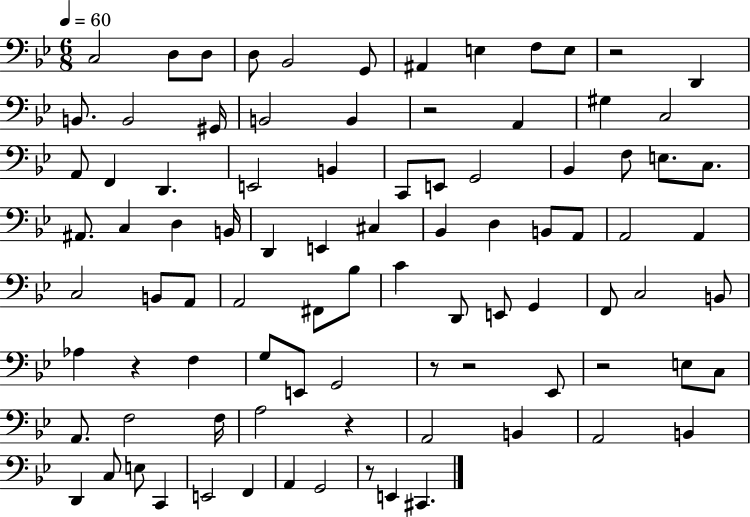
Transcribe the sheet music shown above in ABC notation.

X:1
T:
M:6/8
L:1/8
Q:1/4=60
K:Bb clef=bass
C,4 D, D, | D, B,,4 G,, | ^A,,2 =E,2 F, =E, | z4 D,,2 |
=B,,3/2 =B,,4 ^G,,/2 | =B,,4 =B,,2 | z4 A,,2 | ^G,2 C,4 |
A,, F,,2 D,,3 | =E,,4 =B,,2 | C,, =E,, G,,4 | B,,2 F, =E,3/2 C,3/2 |
^A,,3/2 C,2 D,2 =B,,/2 | D,,2 =E,,2 ^C,2 | B,,2 D,2 =B,, A,, | A,,4 A,,2 |
C,4 =B,, A,, | A,,4 ^F,, B, | C2 D,, =E,, G,,2 | F,, C,4 =B,, |
_A,2 z2 F,2 | G, =E,, G,,4 | z z4 E,, | z4 =E, C, |
A,,3/2 F,4 F,/2 | A,4 z2 | A,,4 =B,,2 | A,,4 =B,,2 |
D,,2 C, =E, C,,2 | =E,,4 F,,2 | A,,2 G,,4 | z =E,,2 ^C,,3 |]